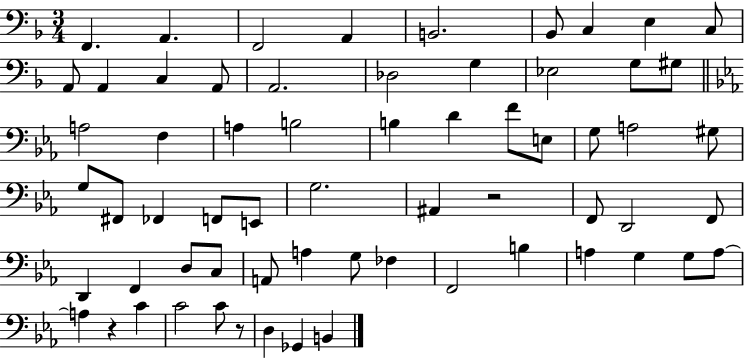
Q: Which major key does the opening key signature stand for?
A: F major